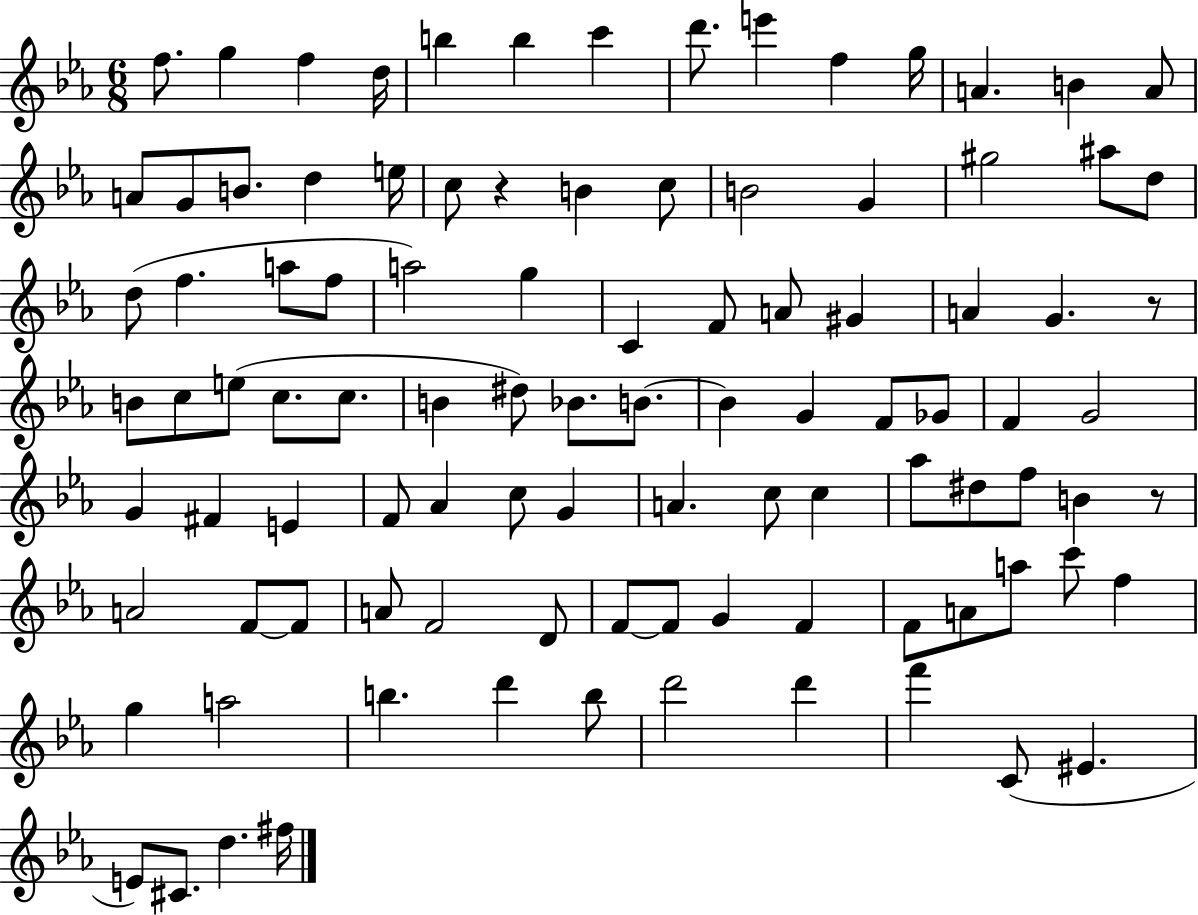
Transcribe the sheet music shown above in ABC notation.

X:1
T:
M:6/8
L:1/8
K:Eb
f3/2 g2 f2 d/2 | =b2 =b2 c'2 | d'3/2 =e'2 f2 g/2 | =A3 =B2 =A |
=A G =B3/2 d2 =e/2 | c z2 =B2 c | =B4 G2 | ^g4 ^a d |
(d f3 =a f | =a4) g2 | C2 F =A ^G2 | =A2 G3 z |
=B c (=e c3/2 c3/2 | =B2 ^d) _B3/2 =B3/2- | =B2 G2 F _G | F2 G4 |
G2 ^F2 =E2 | F A2 c G2 | =A3 c c2 | a ^d f =B2 z |
=A4 F- F | =A F4 D | F- F G2 F2 | F =A =a c' f2 |
g2 =a4 | =b3 d'2 =b | d'4 d'2 | f'2 (C ^E3 |
=E) ^C3/2 d3 ^f/2 |]